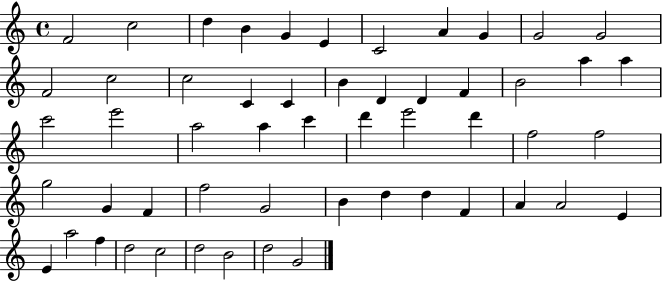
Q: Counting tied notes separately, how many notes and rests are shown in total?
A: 54